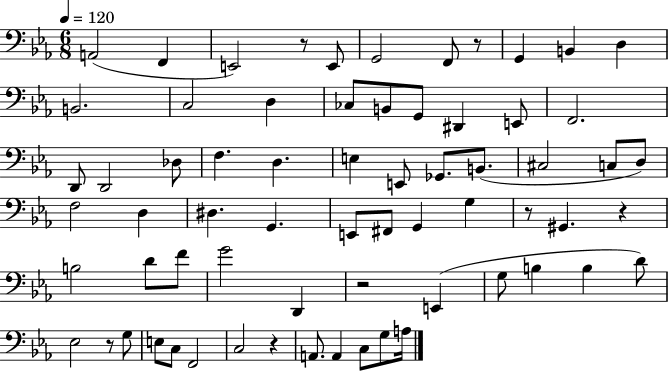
X:1
T:
M:6/8
L:1/8
Q:1/4=120
K:Eb clef=bass
(=A,,4 F,,2 | =E,,4) z =E,, | G,,4 F,, z | G,,2 =B,,2 D,2 |
=B,,6 | C,4 D,2 | _C, =B,, G,, ^D,,2 =E,, | F,,6 |
D,, D,,4 _D, | F,3 D,3 | =E,2 =E,, _G,,3/2 (=B,,3/2 | ^C,4 =C, D,) |
F,4 D,2 | ^D,3 G,,3 | =E,, ^F,, G,,2 G,2 | z ^G,,3 z2 |
=B,4 D F | G4 D,,2 | z4 (=E,,2 | G, =B,2 =B,2 D) |
E,4 z G, | =E, C, F,,4 | C,4 z2 | =A,,3/2 =A,,2 C, G, =A,/2 |]